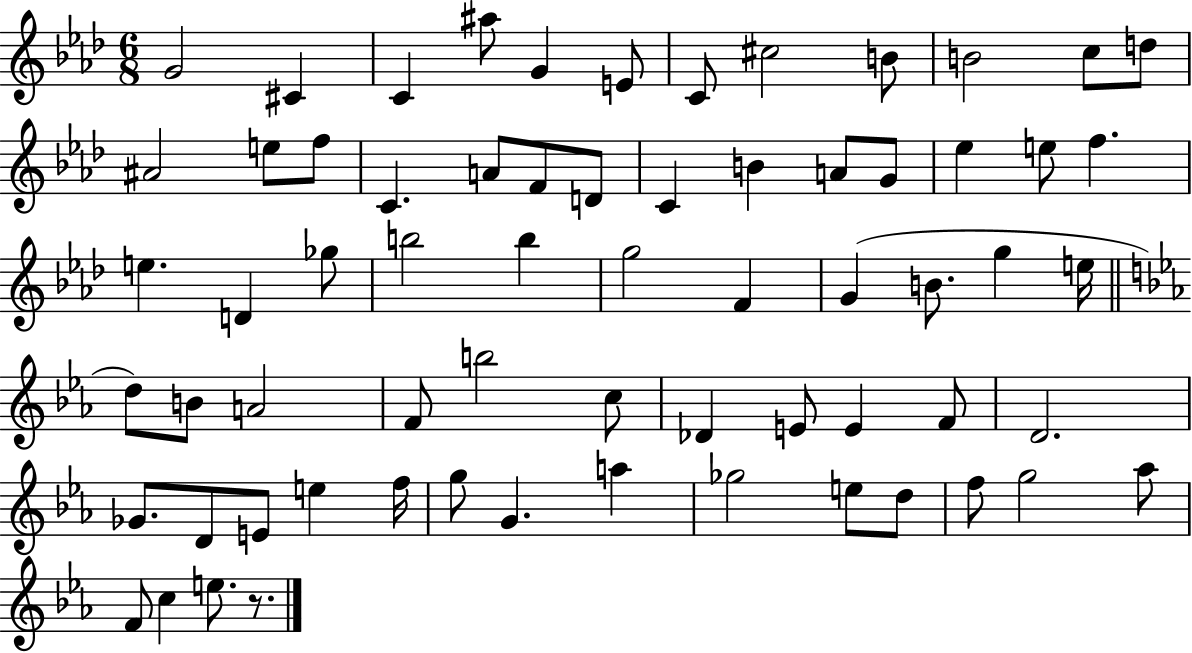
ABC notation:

X:1
T:
M:6/8
L:1/8
K:Ab
G4 ^C2 | C2 ^a G2 =E | C ^c4 =B | =B4 c =d |
^A4 =e f | C3 =A F =D | C2 =B2 =A G | e2 =e f3 |
=e3 =D2 _g | =b4 =b2 | g4 F2 | (G2 =B3/2 g2 =e/2 ||
K:Eb
d) =B =A4 | F =b4 c | _D2 =E =E2 F | D6 |
_G3/2 D =E =e2 f/2 | g G3 =a2 | _g4 =e d | f g4 a |
F c2 =e3/2 z3/2 |]